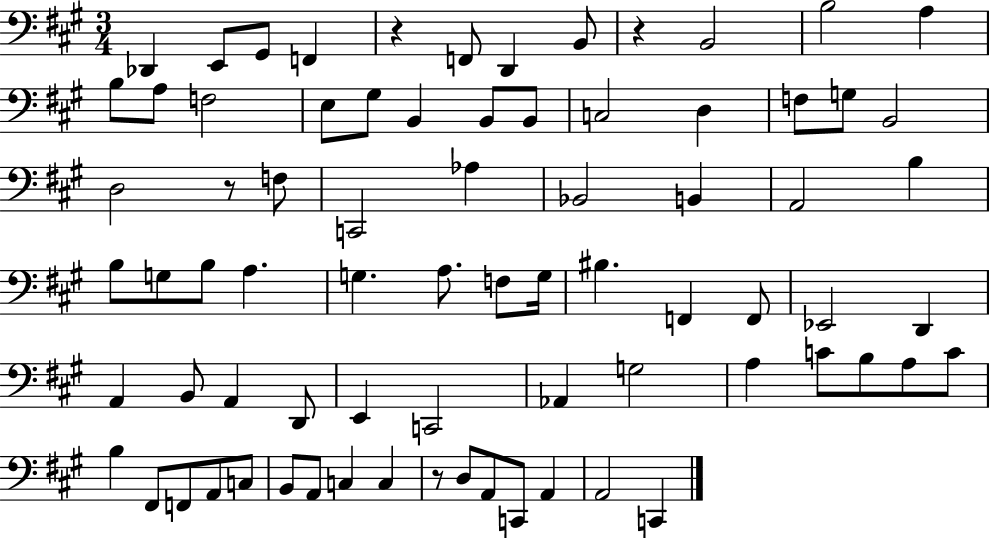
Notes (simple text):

Db2/q E2/e G#2/e F2/q R/q F2/e D2/q B2/e R/q B2/h B3/h A3/q B3/e A3/e F3/h E3/e G#3/e B2/q B2/e B2/e C3/h D3/q F3/e G3/e B2/h D3/h R/e F3/e C2/h Ab3/q Bb2/h B2/q A2/h B3/q B3/e G3/e B3/e A3/q. G3/q. A3/e. F3/e G3/s B#3/q. F2/q F2/e Eb2/h D2/q A2/q B2/e A2/q D2/e E2/q C2/h Ab2/q G3/h A3/q C4/e B3/e A3/e C4/e B3/q F#2/e F2/e A2/e C3/e B2/e A2/e C3/q C3/q R/e D3/e A2/e C2/e A2/q A2/h C2/q